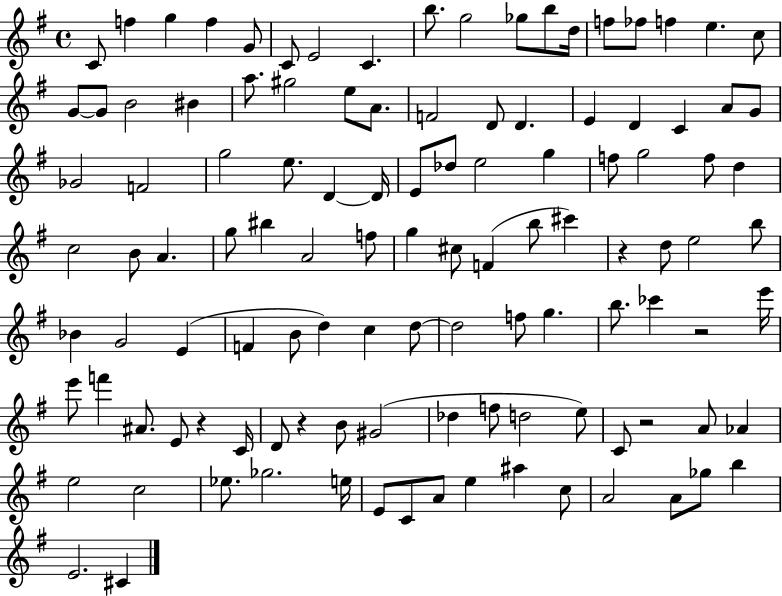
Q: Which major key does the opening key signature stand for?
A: G major